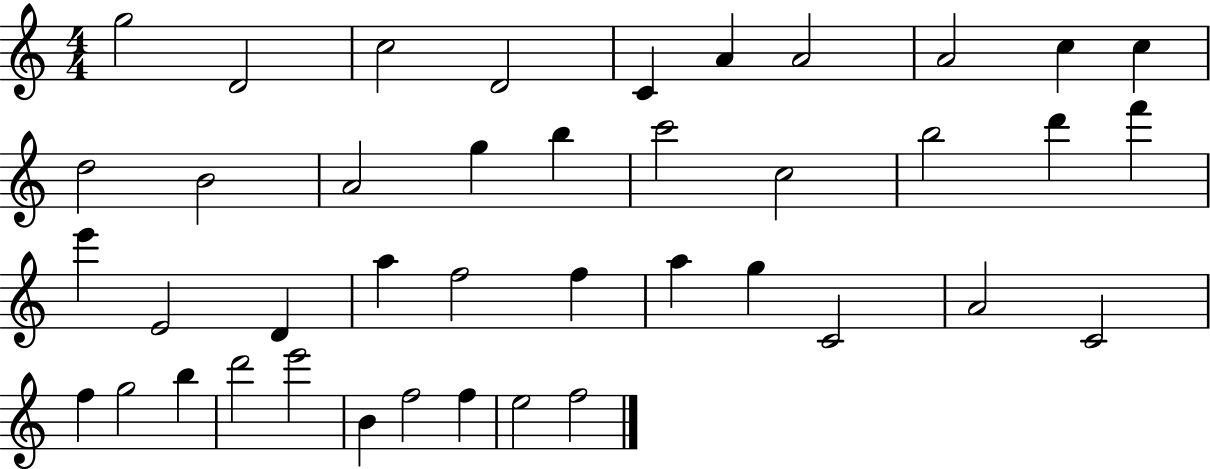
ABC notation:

X:1
T:
M:4/4
L:1/8
K:C
g4 D4 | c4 D4 | C2 A2 A4 | A4 c2 c2 |
d4 B4 | A4 g2 b2 | c'4 c4 | b4 d'2 f'2 |
e'2 E4 D2 | a2 f4 f2 | a2 g2 C4 | A4 C4 |
f2 g4 b2 | d'4 e'4 | B2 f4 f2 | e4 f4 |]